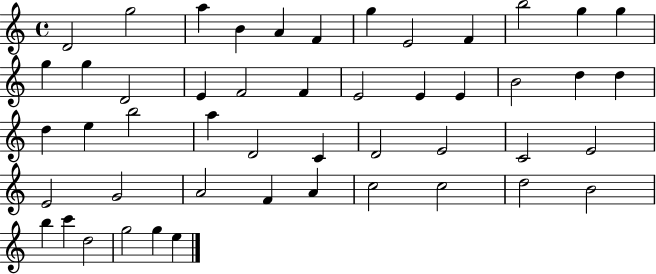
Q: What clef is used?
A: treble